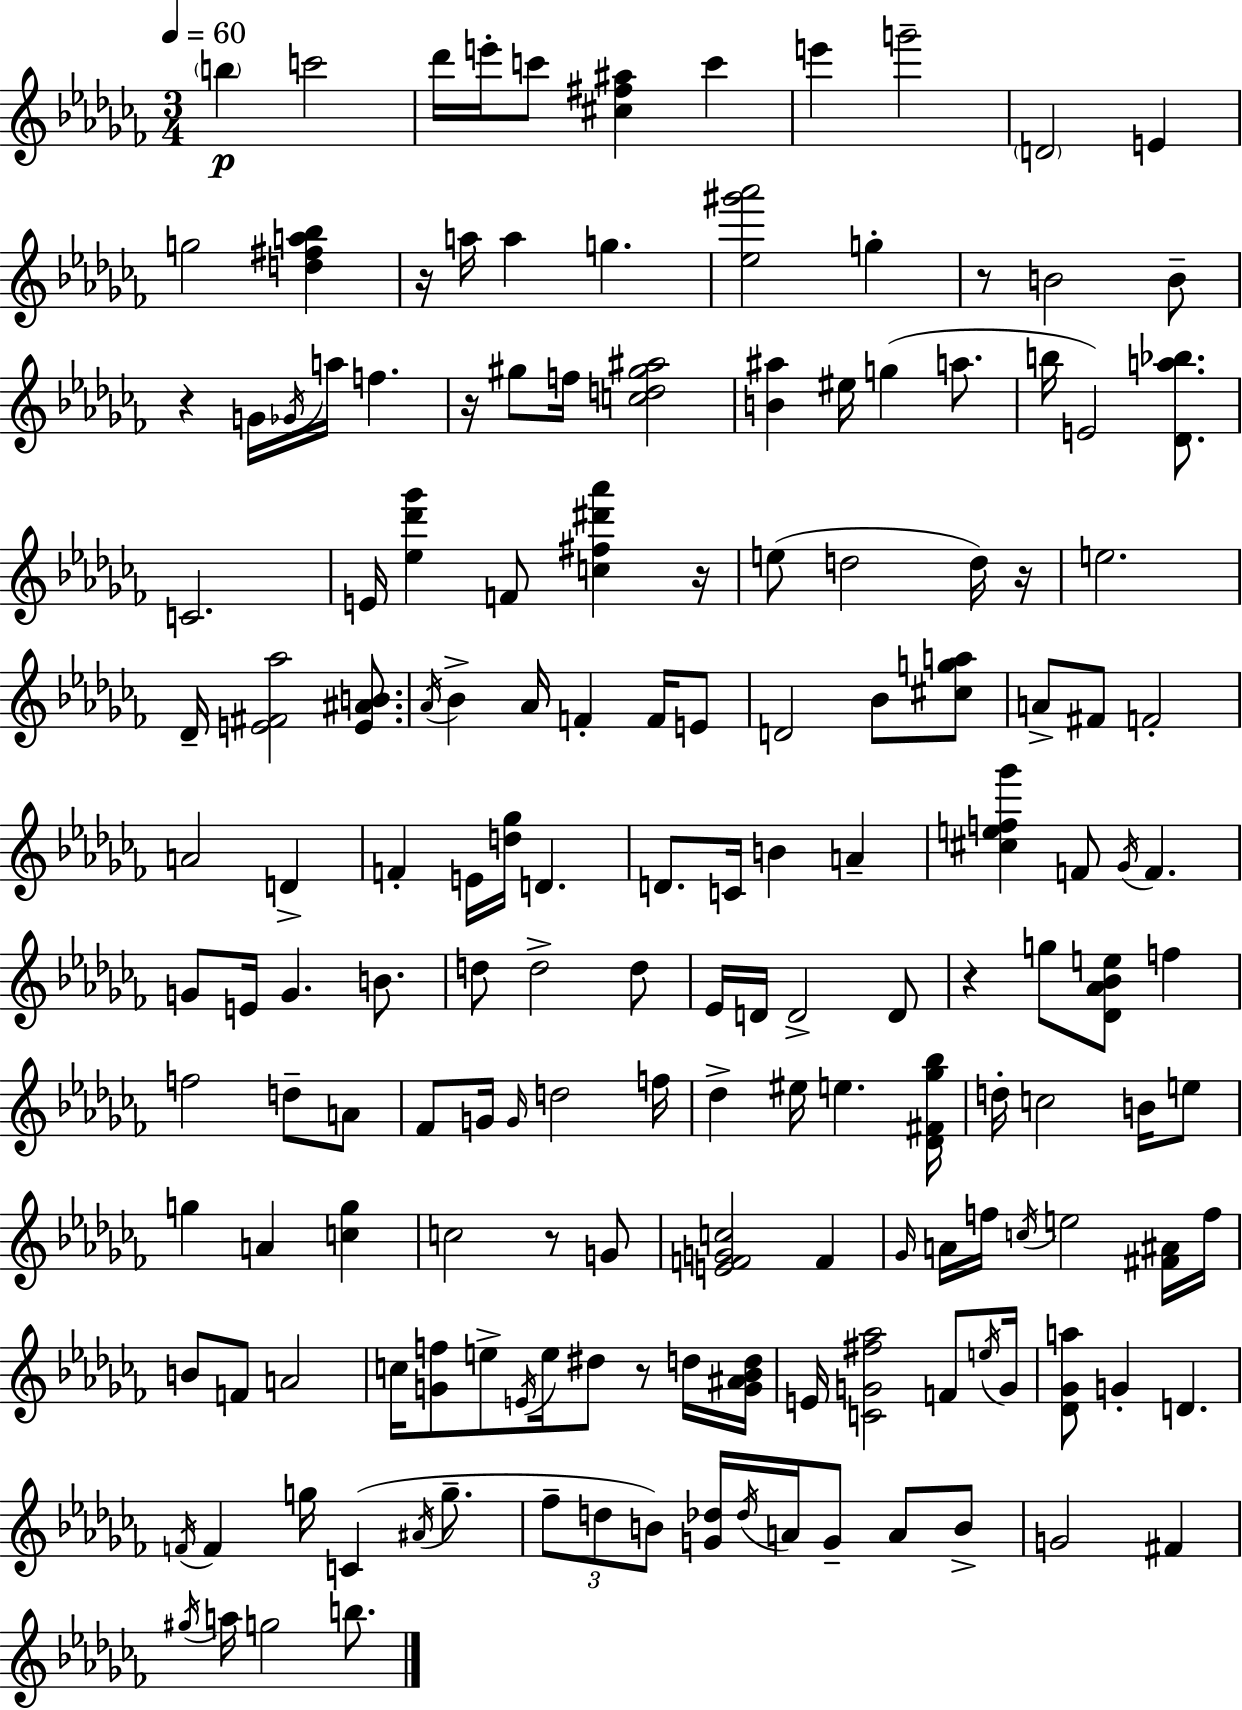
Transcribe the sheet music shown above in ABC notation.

X:1
T:
M:3/4
L:1/8
Q:1/4=60
K:Abm
!p!=b2 =c'4 | d'/2 .=e'/2 =c' [^c^f^a]2 =c'2 | =e'2 !tenuto!=g'4 | =D4 =E2 |
=g4 [=d^f=ab]2 | z/2 =a/2 =a2 =g3 | [e^g'a']4 .=g2 | z =B4 !tenuto!=B |
z2 =G/2 {/_G/2} =a/2 =f3 | z/2 ^g =f/2 [=c=d^g^a]4 | [=B^a]2 ^e/2 (=g2 =a3/2 | =b/2 =E4) [D=a_b]3/2 |
=C6 | =E/2 [_ed'g']2 =F [=c^f^d'a']2 z/2 | (=e =d4 =d/2) z/2 | =e6 |
!tenuto!D/2 [=E^Fa]4 [=E^A=B]3/2 | {/A/2} !accent!B2 A/2 .=F2 =F/2 =E | =D4 B [^c=g=a] | !accent!=A ^F .=F4 |
=A4 !accent!=D2 | .=F2 =E/2 [=dg]/2 =D3 | =D3/2 =C/2 =B2 !tenuto!=A2 | [^c=e=fg']2 =F {/G/2} =F3 |
=G =E/2 =G3 =B3/2 | =d !accent!=d4 =d | E/2 =D/2 !accent!=D4 =D | z2 =g [DAB=e] =f2 |
=f4 !tenuto!=d =A | F =G/2 {=G/2} =d4 =f/2 | !accent!d2 ^e/2 =e3 [D^Fgb]/2 | .=d/2 =c4 =B/2 =e |
=g2 =A2 [=c=g]2 | =c4 z =G | [=E=F=G=c]4 =F2 | {G/2} =A/2 =f/2 {/=c/2} =e4 [^F^A]/2 =f/2 |
=B =F =A4 | =c/2 [=G=f] !accent!=e {/=E/2} =e/2 ^d z =d/2 [=G^AB=d]/2 | =E/2 [=C=G^fa]4 =F {/=e/2} =G/2 | [DG=a] .=G2 =D3 |
{/=F/2} =F2 =g/2 (=C2 {/^A/2} !tenuto!=g3/2 | (3!tenuto!f =d =B) [=G_d]/2 {/_d/2} =A/2 !tenuto!=G =A !accent!=B | =G4 ^F2 | {/^g/2} =a/2 =g4 =b3/2 |]